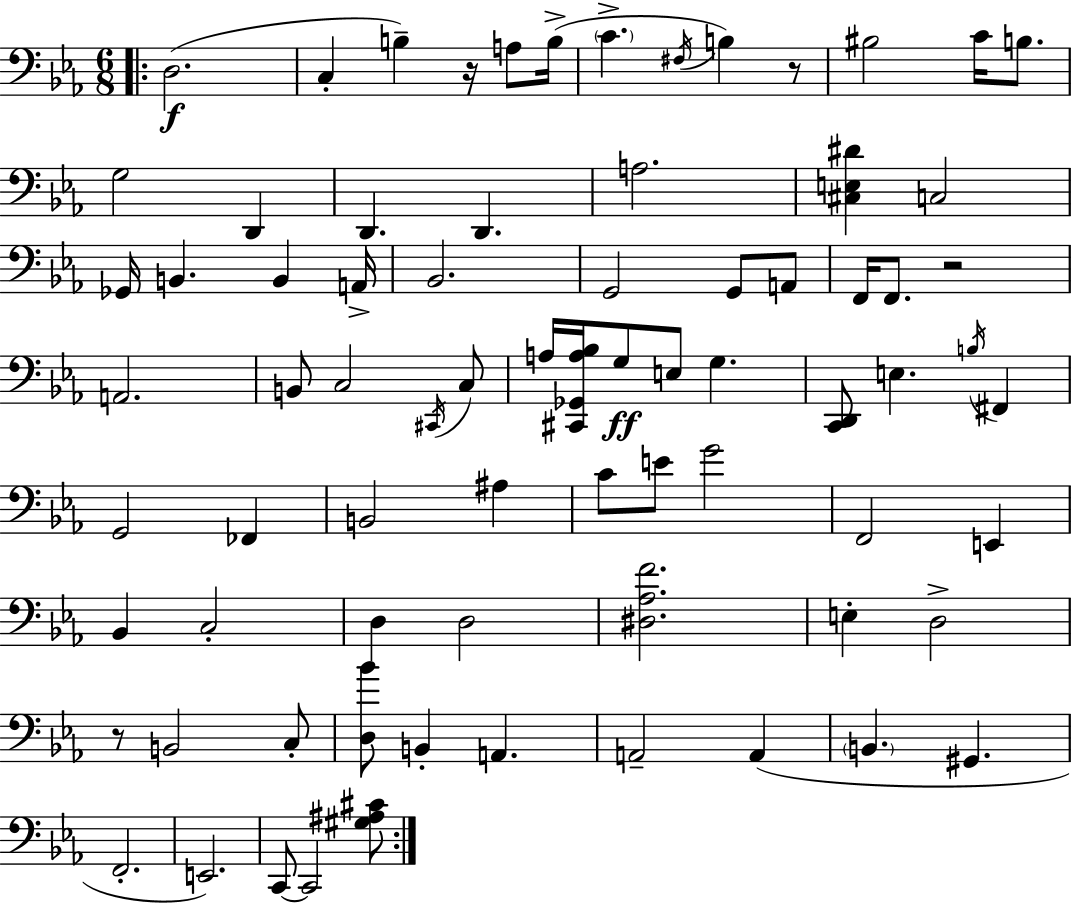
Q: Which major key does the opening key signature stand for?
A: Eb major